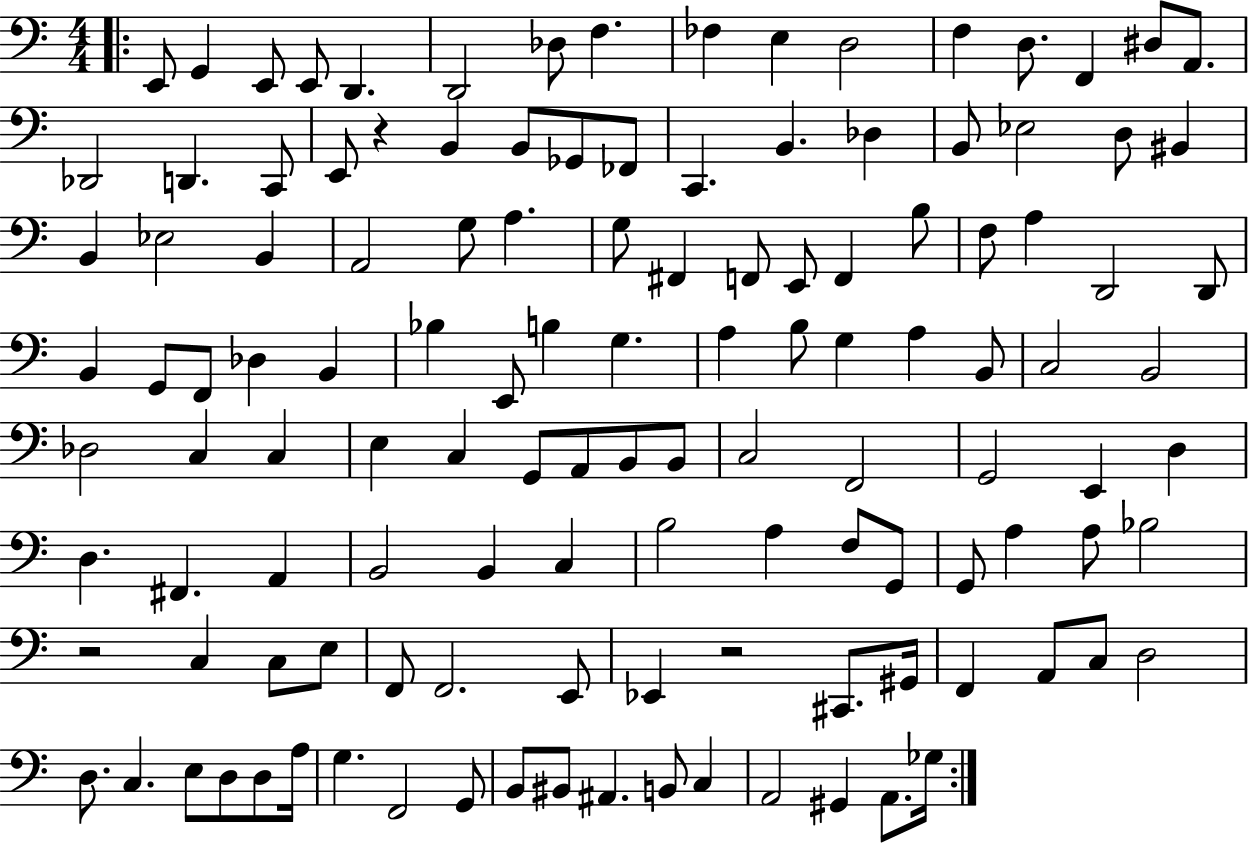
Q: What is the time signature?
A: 4/4